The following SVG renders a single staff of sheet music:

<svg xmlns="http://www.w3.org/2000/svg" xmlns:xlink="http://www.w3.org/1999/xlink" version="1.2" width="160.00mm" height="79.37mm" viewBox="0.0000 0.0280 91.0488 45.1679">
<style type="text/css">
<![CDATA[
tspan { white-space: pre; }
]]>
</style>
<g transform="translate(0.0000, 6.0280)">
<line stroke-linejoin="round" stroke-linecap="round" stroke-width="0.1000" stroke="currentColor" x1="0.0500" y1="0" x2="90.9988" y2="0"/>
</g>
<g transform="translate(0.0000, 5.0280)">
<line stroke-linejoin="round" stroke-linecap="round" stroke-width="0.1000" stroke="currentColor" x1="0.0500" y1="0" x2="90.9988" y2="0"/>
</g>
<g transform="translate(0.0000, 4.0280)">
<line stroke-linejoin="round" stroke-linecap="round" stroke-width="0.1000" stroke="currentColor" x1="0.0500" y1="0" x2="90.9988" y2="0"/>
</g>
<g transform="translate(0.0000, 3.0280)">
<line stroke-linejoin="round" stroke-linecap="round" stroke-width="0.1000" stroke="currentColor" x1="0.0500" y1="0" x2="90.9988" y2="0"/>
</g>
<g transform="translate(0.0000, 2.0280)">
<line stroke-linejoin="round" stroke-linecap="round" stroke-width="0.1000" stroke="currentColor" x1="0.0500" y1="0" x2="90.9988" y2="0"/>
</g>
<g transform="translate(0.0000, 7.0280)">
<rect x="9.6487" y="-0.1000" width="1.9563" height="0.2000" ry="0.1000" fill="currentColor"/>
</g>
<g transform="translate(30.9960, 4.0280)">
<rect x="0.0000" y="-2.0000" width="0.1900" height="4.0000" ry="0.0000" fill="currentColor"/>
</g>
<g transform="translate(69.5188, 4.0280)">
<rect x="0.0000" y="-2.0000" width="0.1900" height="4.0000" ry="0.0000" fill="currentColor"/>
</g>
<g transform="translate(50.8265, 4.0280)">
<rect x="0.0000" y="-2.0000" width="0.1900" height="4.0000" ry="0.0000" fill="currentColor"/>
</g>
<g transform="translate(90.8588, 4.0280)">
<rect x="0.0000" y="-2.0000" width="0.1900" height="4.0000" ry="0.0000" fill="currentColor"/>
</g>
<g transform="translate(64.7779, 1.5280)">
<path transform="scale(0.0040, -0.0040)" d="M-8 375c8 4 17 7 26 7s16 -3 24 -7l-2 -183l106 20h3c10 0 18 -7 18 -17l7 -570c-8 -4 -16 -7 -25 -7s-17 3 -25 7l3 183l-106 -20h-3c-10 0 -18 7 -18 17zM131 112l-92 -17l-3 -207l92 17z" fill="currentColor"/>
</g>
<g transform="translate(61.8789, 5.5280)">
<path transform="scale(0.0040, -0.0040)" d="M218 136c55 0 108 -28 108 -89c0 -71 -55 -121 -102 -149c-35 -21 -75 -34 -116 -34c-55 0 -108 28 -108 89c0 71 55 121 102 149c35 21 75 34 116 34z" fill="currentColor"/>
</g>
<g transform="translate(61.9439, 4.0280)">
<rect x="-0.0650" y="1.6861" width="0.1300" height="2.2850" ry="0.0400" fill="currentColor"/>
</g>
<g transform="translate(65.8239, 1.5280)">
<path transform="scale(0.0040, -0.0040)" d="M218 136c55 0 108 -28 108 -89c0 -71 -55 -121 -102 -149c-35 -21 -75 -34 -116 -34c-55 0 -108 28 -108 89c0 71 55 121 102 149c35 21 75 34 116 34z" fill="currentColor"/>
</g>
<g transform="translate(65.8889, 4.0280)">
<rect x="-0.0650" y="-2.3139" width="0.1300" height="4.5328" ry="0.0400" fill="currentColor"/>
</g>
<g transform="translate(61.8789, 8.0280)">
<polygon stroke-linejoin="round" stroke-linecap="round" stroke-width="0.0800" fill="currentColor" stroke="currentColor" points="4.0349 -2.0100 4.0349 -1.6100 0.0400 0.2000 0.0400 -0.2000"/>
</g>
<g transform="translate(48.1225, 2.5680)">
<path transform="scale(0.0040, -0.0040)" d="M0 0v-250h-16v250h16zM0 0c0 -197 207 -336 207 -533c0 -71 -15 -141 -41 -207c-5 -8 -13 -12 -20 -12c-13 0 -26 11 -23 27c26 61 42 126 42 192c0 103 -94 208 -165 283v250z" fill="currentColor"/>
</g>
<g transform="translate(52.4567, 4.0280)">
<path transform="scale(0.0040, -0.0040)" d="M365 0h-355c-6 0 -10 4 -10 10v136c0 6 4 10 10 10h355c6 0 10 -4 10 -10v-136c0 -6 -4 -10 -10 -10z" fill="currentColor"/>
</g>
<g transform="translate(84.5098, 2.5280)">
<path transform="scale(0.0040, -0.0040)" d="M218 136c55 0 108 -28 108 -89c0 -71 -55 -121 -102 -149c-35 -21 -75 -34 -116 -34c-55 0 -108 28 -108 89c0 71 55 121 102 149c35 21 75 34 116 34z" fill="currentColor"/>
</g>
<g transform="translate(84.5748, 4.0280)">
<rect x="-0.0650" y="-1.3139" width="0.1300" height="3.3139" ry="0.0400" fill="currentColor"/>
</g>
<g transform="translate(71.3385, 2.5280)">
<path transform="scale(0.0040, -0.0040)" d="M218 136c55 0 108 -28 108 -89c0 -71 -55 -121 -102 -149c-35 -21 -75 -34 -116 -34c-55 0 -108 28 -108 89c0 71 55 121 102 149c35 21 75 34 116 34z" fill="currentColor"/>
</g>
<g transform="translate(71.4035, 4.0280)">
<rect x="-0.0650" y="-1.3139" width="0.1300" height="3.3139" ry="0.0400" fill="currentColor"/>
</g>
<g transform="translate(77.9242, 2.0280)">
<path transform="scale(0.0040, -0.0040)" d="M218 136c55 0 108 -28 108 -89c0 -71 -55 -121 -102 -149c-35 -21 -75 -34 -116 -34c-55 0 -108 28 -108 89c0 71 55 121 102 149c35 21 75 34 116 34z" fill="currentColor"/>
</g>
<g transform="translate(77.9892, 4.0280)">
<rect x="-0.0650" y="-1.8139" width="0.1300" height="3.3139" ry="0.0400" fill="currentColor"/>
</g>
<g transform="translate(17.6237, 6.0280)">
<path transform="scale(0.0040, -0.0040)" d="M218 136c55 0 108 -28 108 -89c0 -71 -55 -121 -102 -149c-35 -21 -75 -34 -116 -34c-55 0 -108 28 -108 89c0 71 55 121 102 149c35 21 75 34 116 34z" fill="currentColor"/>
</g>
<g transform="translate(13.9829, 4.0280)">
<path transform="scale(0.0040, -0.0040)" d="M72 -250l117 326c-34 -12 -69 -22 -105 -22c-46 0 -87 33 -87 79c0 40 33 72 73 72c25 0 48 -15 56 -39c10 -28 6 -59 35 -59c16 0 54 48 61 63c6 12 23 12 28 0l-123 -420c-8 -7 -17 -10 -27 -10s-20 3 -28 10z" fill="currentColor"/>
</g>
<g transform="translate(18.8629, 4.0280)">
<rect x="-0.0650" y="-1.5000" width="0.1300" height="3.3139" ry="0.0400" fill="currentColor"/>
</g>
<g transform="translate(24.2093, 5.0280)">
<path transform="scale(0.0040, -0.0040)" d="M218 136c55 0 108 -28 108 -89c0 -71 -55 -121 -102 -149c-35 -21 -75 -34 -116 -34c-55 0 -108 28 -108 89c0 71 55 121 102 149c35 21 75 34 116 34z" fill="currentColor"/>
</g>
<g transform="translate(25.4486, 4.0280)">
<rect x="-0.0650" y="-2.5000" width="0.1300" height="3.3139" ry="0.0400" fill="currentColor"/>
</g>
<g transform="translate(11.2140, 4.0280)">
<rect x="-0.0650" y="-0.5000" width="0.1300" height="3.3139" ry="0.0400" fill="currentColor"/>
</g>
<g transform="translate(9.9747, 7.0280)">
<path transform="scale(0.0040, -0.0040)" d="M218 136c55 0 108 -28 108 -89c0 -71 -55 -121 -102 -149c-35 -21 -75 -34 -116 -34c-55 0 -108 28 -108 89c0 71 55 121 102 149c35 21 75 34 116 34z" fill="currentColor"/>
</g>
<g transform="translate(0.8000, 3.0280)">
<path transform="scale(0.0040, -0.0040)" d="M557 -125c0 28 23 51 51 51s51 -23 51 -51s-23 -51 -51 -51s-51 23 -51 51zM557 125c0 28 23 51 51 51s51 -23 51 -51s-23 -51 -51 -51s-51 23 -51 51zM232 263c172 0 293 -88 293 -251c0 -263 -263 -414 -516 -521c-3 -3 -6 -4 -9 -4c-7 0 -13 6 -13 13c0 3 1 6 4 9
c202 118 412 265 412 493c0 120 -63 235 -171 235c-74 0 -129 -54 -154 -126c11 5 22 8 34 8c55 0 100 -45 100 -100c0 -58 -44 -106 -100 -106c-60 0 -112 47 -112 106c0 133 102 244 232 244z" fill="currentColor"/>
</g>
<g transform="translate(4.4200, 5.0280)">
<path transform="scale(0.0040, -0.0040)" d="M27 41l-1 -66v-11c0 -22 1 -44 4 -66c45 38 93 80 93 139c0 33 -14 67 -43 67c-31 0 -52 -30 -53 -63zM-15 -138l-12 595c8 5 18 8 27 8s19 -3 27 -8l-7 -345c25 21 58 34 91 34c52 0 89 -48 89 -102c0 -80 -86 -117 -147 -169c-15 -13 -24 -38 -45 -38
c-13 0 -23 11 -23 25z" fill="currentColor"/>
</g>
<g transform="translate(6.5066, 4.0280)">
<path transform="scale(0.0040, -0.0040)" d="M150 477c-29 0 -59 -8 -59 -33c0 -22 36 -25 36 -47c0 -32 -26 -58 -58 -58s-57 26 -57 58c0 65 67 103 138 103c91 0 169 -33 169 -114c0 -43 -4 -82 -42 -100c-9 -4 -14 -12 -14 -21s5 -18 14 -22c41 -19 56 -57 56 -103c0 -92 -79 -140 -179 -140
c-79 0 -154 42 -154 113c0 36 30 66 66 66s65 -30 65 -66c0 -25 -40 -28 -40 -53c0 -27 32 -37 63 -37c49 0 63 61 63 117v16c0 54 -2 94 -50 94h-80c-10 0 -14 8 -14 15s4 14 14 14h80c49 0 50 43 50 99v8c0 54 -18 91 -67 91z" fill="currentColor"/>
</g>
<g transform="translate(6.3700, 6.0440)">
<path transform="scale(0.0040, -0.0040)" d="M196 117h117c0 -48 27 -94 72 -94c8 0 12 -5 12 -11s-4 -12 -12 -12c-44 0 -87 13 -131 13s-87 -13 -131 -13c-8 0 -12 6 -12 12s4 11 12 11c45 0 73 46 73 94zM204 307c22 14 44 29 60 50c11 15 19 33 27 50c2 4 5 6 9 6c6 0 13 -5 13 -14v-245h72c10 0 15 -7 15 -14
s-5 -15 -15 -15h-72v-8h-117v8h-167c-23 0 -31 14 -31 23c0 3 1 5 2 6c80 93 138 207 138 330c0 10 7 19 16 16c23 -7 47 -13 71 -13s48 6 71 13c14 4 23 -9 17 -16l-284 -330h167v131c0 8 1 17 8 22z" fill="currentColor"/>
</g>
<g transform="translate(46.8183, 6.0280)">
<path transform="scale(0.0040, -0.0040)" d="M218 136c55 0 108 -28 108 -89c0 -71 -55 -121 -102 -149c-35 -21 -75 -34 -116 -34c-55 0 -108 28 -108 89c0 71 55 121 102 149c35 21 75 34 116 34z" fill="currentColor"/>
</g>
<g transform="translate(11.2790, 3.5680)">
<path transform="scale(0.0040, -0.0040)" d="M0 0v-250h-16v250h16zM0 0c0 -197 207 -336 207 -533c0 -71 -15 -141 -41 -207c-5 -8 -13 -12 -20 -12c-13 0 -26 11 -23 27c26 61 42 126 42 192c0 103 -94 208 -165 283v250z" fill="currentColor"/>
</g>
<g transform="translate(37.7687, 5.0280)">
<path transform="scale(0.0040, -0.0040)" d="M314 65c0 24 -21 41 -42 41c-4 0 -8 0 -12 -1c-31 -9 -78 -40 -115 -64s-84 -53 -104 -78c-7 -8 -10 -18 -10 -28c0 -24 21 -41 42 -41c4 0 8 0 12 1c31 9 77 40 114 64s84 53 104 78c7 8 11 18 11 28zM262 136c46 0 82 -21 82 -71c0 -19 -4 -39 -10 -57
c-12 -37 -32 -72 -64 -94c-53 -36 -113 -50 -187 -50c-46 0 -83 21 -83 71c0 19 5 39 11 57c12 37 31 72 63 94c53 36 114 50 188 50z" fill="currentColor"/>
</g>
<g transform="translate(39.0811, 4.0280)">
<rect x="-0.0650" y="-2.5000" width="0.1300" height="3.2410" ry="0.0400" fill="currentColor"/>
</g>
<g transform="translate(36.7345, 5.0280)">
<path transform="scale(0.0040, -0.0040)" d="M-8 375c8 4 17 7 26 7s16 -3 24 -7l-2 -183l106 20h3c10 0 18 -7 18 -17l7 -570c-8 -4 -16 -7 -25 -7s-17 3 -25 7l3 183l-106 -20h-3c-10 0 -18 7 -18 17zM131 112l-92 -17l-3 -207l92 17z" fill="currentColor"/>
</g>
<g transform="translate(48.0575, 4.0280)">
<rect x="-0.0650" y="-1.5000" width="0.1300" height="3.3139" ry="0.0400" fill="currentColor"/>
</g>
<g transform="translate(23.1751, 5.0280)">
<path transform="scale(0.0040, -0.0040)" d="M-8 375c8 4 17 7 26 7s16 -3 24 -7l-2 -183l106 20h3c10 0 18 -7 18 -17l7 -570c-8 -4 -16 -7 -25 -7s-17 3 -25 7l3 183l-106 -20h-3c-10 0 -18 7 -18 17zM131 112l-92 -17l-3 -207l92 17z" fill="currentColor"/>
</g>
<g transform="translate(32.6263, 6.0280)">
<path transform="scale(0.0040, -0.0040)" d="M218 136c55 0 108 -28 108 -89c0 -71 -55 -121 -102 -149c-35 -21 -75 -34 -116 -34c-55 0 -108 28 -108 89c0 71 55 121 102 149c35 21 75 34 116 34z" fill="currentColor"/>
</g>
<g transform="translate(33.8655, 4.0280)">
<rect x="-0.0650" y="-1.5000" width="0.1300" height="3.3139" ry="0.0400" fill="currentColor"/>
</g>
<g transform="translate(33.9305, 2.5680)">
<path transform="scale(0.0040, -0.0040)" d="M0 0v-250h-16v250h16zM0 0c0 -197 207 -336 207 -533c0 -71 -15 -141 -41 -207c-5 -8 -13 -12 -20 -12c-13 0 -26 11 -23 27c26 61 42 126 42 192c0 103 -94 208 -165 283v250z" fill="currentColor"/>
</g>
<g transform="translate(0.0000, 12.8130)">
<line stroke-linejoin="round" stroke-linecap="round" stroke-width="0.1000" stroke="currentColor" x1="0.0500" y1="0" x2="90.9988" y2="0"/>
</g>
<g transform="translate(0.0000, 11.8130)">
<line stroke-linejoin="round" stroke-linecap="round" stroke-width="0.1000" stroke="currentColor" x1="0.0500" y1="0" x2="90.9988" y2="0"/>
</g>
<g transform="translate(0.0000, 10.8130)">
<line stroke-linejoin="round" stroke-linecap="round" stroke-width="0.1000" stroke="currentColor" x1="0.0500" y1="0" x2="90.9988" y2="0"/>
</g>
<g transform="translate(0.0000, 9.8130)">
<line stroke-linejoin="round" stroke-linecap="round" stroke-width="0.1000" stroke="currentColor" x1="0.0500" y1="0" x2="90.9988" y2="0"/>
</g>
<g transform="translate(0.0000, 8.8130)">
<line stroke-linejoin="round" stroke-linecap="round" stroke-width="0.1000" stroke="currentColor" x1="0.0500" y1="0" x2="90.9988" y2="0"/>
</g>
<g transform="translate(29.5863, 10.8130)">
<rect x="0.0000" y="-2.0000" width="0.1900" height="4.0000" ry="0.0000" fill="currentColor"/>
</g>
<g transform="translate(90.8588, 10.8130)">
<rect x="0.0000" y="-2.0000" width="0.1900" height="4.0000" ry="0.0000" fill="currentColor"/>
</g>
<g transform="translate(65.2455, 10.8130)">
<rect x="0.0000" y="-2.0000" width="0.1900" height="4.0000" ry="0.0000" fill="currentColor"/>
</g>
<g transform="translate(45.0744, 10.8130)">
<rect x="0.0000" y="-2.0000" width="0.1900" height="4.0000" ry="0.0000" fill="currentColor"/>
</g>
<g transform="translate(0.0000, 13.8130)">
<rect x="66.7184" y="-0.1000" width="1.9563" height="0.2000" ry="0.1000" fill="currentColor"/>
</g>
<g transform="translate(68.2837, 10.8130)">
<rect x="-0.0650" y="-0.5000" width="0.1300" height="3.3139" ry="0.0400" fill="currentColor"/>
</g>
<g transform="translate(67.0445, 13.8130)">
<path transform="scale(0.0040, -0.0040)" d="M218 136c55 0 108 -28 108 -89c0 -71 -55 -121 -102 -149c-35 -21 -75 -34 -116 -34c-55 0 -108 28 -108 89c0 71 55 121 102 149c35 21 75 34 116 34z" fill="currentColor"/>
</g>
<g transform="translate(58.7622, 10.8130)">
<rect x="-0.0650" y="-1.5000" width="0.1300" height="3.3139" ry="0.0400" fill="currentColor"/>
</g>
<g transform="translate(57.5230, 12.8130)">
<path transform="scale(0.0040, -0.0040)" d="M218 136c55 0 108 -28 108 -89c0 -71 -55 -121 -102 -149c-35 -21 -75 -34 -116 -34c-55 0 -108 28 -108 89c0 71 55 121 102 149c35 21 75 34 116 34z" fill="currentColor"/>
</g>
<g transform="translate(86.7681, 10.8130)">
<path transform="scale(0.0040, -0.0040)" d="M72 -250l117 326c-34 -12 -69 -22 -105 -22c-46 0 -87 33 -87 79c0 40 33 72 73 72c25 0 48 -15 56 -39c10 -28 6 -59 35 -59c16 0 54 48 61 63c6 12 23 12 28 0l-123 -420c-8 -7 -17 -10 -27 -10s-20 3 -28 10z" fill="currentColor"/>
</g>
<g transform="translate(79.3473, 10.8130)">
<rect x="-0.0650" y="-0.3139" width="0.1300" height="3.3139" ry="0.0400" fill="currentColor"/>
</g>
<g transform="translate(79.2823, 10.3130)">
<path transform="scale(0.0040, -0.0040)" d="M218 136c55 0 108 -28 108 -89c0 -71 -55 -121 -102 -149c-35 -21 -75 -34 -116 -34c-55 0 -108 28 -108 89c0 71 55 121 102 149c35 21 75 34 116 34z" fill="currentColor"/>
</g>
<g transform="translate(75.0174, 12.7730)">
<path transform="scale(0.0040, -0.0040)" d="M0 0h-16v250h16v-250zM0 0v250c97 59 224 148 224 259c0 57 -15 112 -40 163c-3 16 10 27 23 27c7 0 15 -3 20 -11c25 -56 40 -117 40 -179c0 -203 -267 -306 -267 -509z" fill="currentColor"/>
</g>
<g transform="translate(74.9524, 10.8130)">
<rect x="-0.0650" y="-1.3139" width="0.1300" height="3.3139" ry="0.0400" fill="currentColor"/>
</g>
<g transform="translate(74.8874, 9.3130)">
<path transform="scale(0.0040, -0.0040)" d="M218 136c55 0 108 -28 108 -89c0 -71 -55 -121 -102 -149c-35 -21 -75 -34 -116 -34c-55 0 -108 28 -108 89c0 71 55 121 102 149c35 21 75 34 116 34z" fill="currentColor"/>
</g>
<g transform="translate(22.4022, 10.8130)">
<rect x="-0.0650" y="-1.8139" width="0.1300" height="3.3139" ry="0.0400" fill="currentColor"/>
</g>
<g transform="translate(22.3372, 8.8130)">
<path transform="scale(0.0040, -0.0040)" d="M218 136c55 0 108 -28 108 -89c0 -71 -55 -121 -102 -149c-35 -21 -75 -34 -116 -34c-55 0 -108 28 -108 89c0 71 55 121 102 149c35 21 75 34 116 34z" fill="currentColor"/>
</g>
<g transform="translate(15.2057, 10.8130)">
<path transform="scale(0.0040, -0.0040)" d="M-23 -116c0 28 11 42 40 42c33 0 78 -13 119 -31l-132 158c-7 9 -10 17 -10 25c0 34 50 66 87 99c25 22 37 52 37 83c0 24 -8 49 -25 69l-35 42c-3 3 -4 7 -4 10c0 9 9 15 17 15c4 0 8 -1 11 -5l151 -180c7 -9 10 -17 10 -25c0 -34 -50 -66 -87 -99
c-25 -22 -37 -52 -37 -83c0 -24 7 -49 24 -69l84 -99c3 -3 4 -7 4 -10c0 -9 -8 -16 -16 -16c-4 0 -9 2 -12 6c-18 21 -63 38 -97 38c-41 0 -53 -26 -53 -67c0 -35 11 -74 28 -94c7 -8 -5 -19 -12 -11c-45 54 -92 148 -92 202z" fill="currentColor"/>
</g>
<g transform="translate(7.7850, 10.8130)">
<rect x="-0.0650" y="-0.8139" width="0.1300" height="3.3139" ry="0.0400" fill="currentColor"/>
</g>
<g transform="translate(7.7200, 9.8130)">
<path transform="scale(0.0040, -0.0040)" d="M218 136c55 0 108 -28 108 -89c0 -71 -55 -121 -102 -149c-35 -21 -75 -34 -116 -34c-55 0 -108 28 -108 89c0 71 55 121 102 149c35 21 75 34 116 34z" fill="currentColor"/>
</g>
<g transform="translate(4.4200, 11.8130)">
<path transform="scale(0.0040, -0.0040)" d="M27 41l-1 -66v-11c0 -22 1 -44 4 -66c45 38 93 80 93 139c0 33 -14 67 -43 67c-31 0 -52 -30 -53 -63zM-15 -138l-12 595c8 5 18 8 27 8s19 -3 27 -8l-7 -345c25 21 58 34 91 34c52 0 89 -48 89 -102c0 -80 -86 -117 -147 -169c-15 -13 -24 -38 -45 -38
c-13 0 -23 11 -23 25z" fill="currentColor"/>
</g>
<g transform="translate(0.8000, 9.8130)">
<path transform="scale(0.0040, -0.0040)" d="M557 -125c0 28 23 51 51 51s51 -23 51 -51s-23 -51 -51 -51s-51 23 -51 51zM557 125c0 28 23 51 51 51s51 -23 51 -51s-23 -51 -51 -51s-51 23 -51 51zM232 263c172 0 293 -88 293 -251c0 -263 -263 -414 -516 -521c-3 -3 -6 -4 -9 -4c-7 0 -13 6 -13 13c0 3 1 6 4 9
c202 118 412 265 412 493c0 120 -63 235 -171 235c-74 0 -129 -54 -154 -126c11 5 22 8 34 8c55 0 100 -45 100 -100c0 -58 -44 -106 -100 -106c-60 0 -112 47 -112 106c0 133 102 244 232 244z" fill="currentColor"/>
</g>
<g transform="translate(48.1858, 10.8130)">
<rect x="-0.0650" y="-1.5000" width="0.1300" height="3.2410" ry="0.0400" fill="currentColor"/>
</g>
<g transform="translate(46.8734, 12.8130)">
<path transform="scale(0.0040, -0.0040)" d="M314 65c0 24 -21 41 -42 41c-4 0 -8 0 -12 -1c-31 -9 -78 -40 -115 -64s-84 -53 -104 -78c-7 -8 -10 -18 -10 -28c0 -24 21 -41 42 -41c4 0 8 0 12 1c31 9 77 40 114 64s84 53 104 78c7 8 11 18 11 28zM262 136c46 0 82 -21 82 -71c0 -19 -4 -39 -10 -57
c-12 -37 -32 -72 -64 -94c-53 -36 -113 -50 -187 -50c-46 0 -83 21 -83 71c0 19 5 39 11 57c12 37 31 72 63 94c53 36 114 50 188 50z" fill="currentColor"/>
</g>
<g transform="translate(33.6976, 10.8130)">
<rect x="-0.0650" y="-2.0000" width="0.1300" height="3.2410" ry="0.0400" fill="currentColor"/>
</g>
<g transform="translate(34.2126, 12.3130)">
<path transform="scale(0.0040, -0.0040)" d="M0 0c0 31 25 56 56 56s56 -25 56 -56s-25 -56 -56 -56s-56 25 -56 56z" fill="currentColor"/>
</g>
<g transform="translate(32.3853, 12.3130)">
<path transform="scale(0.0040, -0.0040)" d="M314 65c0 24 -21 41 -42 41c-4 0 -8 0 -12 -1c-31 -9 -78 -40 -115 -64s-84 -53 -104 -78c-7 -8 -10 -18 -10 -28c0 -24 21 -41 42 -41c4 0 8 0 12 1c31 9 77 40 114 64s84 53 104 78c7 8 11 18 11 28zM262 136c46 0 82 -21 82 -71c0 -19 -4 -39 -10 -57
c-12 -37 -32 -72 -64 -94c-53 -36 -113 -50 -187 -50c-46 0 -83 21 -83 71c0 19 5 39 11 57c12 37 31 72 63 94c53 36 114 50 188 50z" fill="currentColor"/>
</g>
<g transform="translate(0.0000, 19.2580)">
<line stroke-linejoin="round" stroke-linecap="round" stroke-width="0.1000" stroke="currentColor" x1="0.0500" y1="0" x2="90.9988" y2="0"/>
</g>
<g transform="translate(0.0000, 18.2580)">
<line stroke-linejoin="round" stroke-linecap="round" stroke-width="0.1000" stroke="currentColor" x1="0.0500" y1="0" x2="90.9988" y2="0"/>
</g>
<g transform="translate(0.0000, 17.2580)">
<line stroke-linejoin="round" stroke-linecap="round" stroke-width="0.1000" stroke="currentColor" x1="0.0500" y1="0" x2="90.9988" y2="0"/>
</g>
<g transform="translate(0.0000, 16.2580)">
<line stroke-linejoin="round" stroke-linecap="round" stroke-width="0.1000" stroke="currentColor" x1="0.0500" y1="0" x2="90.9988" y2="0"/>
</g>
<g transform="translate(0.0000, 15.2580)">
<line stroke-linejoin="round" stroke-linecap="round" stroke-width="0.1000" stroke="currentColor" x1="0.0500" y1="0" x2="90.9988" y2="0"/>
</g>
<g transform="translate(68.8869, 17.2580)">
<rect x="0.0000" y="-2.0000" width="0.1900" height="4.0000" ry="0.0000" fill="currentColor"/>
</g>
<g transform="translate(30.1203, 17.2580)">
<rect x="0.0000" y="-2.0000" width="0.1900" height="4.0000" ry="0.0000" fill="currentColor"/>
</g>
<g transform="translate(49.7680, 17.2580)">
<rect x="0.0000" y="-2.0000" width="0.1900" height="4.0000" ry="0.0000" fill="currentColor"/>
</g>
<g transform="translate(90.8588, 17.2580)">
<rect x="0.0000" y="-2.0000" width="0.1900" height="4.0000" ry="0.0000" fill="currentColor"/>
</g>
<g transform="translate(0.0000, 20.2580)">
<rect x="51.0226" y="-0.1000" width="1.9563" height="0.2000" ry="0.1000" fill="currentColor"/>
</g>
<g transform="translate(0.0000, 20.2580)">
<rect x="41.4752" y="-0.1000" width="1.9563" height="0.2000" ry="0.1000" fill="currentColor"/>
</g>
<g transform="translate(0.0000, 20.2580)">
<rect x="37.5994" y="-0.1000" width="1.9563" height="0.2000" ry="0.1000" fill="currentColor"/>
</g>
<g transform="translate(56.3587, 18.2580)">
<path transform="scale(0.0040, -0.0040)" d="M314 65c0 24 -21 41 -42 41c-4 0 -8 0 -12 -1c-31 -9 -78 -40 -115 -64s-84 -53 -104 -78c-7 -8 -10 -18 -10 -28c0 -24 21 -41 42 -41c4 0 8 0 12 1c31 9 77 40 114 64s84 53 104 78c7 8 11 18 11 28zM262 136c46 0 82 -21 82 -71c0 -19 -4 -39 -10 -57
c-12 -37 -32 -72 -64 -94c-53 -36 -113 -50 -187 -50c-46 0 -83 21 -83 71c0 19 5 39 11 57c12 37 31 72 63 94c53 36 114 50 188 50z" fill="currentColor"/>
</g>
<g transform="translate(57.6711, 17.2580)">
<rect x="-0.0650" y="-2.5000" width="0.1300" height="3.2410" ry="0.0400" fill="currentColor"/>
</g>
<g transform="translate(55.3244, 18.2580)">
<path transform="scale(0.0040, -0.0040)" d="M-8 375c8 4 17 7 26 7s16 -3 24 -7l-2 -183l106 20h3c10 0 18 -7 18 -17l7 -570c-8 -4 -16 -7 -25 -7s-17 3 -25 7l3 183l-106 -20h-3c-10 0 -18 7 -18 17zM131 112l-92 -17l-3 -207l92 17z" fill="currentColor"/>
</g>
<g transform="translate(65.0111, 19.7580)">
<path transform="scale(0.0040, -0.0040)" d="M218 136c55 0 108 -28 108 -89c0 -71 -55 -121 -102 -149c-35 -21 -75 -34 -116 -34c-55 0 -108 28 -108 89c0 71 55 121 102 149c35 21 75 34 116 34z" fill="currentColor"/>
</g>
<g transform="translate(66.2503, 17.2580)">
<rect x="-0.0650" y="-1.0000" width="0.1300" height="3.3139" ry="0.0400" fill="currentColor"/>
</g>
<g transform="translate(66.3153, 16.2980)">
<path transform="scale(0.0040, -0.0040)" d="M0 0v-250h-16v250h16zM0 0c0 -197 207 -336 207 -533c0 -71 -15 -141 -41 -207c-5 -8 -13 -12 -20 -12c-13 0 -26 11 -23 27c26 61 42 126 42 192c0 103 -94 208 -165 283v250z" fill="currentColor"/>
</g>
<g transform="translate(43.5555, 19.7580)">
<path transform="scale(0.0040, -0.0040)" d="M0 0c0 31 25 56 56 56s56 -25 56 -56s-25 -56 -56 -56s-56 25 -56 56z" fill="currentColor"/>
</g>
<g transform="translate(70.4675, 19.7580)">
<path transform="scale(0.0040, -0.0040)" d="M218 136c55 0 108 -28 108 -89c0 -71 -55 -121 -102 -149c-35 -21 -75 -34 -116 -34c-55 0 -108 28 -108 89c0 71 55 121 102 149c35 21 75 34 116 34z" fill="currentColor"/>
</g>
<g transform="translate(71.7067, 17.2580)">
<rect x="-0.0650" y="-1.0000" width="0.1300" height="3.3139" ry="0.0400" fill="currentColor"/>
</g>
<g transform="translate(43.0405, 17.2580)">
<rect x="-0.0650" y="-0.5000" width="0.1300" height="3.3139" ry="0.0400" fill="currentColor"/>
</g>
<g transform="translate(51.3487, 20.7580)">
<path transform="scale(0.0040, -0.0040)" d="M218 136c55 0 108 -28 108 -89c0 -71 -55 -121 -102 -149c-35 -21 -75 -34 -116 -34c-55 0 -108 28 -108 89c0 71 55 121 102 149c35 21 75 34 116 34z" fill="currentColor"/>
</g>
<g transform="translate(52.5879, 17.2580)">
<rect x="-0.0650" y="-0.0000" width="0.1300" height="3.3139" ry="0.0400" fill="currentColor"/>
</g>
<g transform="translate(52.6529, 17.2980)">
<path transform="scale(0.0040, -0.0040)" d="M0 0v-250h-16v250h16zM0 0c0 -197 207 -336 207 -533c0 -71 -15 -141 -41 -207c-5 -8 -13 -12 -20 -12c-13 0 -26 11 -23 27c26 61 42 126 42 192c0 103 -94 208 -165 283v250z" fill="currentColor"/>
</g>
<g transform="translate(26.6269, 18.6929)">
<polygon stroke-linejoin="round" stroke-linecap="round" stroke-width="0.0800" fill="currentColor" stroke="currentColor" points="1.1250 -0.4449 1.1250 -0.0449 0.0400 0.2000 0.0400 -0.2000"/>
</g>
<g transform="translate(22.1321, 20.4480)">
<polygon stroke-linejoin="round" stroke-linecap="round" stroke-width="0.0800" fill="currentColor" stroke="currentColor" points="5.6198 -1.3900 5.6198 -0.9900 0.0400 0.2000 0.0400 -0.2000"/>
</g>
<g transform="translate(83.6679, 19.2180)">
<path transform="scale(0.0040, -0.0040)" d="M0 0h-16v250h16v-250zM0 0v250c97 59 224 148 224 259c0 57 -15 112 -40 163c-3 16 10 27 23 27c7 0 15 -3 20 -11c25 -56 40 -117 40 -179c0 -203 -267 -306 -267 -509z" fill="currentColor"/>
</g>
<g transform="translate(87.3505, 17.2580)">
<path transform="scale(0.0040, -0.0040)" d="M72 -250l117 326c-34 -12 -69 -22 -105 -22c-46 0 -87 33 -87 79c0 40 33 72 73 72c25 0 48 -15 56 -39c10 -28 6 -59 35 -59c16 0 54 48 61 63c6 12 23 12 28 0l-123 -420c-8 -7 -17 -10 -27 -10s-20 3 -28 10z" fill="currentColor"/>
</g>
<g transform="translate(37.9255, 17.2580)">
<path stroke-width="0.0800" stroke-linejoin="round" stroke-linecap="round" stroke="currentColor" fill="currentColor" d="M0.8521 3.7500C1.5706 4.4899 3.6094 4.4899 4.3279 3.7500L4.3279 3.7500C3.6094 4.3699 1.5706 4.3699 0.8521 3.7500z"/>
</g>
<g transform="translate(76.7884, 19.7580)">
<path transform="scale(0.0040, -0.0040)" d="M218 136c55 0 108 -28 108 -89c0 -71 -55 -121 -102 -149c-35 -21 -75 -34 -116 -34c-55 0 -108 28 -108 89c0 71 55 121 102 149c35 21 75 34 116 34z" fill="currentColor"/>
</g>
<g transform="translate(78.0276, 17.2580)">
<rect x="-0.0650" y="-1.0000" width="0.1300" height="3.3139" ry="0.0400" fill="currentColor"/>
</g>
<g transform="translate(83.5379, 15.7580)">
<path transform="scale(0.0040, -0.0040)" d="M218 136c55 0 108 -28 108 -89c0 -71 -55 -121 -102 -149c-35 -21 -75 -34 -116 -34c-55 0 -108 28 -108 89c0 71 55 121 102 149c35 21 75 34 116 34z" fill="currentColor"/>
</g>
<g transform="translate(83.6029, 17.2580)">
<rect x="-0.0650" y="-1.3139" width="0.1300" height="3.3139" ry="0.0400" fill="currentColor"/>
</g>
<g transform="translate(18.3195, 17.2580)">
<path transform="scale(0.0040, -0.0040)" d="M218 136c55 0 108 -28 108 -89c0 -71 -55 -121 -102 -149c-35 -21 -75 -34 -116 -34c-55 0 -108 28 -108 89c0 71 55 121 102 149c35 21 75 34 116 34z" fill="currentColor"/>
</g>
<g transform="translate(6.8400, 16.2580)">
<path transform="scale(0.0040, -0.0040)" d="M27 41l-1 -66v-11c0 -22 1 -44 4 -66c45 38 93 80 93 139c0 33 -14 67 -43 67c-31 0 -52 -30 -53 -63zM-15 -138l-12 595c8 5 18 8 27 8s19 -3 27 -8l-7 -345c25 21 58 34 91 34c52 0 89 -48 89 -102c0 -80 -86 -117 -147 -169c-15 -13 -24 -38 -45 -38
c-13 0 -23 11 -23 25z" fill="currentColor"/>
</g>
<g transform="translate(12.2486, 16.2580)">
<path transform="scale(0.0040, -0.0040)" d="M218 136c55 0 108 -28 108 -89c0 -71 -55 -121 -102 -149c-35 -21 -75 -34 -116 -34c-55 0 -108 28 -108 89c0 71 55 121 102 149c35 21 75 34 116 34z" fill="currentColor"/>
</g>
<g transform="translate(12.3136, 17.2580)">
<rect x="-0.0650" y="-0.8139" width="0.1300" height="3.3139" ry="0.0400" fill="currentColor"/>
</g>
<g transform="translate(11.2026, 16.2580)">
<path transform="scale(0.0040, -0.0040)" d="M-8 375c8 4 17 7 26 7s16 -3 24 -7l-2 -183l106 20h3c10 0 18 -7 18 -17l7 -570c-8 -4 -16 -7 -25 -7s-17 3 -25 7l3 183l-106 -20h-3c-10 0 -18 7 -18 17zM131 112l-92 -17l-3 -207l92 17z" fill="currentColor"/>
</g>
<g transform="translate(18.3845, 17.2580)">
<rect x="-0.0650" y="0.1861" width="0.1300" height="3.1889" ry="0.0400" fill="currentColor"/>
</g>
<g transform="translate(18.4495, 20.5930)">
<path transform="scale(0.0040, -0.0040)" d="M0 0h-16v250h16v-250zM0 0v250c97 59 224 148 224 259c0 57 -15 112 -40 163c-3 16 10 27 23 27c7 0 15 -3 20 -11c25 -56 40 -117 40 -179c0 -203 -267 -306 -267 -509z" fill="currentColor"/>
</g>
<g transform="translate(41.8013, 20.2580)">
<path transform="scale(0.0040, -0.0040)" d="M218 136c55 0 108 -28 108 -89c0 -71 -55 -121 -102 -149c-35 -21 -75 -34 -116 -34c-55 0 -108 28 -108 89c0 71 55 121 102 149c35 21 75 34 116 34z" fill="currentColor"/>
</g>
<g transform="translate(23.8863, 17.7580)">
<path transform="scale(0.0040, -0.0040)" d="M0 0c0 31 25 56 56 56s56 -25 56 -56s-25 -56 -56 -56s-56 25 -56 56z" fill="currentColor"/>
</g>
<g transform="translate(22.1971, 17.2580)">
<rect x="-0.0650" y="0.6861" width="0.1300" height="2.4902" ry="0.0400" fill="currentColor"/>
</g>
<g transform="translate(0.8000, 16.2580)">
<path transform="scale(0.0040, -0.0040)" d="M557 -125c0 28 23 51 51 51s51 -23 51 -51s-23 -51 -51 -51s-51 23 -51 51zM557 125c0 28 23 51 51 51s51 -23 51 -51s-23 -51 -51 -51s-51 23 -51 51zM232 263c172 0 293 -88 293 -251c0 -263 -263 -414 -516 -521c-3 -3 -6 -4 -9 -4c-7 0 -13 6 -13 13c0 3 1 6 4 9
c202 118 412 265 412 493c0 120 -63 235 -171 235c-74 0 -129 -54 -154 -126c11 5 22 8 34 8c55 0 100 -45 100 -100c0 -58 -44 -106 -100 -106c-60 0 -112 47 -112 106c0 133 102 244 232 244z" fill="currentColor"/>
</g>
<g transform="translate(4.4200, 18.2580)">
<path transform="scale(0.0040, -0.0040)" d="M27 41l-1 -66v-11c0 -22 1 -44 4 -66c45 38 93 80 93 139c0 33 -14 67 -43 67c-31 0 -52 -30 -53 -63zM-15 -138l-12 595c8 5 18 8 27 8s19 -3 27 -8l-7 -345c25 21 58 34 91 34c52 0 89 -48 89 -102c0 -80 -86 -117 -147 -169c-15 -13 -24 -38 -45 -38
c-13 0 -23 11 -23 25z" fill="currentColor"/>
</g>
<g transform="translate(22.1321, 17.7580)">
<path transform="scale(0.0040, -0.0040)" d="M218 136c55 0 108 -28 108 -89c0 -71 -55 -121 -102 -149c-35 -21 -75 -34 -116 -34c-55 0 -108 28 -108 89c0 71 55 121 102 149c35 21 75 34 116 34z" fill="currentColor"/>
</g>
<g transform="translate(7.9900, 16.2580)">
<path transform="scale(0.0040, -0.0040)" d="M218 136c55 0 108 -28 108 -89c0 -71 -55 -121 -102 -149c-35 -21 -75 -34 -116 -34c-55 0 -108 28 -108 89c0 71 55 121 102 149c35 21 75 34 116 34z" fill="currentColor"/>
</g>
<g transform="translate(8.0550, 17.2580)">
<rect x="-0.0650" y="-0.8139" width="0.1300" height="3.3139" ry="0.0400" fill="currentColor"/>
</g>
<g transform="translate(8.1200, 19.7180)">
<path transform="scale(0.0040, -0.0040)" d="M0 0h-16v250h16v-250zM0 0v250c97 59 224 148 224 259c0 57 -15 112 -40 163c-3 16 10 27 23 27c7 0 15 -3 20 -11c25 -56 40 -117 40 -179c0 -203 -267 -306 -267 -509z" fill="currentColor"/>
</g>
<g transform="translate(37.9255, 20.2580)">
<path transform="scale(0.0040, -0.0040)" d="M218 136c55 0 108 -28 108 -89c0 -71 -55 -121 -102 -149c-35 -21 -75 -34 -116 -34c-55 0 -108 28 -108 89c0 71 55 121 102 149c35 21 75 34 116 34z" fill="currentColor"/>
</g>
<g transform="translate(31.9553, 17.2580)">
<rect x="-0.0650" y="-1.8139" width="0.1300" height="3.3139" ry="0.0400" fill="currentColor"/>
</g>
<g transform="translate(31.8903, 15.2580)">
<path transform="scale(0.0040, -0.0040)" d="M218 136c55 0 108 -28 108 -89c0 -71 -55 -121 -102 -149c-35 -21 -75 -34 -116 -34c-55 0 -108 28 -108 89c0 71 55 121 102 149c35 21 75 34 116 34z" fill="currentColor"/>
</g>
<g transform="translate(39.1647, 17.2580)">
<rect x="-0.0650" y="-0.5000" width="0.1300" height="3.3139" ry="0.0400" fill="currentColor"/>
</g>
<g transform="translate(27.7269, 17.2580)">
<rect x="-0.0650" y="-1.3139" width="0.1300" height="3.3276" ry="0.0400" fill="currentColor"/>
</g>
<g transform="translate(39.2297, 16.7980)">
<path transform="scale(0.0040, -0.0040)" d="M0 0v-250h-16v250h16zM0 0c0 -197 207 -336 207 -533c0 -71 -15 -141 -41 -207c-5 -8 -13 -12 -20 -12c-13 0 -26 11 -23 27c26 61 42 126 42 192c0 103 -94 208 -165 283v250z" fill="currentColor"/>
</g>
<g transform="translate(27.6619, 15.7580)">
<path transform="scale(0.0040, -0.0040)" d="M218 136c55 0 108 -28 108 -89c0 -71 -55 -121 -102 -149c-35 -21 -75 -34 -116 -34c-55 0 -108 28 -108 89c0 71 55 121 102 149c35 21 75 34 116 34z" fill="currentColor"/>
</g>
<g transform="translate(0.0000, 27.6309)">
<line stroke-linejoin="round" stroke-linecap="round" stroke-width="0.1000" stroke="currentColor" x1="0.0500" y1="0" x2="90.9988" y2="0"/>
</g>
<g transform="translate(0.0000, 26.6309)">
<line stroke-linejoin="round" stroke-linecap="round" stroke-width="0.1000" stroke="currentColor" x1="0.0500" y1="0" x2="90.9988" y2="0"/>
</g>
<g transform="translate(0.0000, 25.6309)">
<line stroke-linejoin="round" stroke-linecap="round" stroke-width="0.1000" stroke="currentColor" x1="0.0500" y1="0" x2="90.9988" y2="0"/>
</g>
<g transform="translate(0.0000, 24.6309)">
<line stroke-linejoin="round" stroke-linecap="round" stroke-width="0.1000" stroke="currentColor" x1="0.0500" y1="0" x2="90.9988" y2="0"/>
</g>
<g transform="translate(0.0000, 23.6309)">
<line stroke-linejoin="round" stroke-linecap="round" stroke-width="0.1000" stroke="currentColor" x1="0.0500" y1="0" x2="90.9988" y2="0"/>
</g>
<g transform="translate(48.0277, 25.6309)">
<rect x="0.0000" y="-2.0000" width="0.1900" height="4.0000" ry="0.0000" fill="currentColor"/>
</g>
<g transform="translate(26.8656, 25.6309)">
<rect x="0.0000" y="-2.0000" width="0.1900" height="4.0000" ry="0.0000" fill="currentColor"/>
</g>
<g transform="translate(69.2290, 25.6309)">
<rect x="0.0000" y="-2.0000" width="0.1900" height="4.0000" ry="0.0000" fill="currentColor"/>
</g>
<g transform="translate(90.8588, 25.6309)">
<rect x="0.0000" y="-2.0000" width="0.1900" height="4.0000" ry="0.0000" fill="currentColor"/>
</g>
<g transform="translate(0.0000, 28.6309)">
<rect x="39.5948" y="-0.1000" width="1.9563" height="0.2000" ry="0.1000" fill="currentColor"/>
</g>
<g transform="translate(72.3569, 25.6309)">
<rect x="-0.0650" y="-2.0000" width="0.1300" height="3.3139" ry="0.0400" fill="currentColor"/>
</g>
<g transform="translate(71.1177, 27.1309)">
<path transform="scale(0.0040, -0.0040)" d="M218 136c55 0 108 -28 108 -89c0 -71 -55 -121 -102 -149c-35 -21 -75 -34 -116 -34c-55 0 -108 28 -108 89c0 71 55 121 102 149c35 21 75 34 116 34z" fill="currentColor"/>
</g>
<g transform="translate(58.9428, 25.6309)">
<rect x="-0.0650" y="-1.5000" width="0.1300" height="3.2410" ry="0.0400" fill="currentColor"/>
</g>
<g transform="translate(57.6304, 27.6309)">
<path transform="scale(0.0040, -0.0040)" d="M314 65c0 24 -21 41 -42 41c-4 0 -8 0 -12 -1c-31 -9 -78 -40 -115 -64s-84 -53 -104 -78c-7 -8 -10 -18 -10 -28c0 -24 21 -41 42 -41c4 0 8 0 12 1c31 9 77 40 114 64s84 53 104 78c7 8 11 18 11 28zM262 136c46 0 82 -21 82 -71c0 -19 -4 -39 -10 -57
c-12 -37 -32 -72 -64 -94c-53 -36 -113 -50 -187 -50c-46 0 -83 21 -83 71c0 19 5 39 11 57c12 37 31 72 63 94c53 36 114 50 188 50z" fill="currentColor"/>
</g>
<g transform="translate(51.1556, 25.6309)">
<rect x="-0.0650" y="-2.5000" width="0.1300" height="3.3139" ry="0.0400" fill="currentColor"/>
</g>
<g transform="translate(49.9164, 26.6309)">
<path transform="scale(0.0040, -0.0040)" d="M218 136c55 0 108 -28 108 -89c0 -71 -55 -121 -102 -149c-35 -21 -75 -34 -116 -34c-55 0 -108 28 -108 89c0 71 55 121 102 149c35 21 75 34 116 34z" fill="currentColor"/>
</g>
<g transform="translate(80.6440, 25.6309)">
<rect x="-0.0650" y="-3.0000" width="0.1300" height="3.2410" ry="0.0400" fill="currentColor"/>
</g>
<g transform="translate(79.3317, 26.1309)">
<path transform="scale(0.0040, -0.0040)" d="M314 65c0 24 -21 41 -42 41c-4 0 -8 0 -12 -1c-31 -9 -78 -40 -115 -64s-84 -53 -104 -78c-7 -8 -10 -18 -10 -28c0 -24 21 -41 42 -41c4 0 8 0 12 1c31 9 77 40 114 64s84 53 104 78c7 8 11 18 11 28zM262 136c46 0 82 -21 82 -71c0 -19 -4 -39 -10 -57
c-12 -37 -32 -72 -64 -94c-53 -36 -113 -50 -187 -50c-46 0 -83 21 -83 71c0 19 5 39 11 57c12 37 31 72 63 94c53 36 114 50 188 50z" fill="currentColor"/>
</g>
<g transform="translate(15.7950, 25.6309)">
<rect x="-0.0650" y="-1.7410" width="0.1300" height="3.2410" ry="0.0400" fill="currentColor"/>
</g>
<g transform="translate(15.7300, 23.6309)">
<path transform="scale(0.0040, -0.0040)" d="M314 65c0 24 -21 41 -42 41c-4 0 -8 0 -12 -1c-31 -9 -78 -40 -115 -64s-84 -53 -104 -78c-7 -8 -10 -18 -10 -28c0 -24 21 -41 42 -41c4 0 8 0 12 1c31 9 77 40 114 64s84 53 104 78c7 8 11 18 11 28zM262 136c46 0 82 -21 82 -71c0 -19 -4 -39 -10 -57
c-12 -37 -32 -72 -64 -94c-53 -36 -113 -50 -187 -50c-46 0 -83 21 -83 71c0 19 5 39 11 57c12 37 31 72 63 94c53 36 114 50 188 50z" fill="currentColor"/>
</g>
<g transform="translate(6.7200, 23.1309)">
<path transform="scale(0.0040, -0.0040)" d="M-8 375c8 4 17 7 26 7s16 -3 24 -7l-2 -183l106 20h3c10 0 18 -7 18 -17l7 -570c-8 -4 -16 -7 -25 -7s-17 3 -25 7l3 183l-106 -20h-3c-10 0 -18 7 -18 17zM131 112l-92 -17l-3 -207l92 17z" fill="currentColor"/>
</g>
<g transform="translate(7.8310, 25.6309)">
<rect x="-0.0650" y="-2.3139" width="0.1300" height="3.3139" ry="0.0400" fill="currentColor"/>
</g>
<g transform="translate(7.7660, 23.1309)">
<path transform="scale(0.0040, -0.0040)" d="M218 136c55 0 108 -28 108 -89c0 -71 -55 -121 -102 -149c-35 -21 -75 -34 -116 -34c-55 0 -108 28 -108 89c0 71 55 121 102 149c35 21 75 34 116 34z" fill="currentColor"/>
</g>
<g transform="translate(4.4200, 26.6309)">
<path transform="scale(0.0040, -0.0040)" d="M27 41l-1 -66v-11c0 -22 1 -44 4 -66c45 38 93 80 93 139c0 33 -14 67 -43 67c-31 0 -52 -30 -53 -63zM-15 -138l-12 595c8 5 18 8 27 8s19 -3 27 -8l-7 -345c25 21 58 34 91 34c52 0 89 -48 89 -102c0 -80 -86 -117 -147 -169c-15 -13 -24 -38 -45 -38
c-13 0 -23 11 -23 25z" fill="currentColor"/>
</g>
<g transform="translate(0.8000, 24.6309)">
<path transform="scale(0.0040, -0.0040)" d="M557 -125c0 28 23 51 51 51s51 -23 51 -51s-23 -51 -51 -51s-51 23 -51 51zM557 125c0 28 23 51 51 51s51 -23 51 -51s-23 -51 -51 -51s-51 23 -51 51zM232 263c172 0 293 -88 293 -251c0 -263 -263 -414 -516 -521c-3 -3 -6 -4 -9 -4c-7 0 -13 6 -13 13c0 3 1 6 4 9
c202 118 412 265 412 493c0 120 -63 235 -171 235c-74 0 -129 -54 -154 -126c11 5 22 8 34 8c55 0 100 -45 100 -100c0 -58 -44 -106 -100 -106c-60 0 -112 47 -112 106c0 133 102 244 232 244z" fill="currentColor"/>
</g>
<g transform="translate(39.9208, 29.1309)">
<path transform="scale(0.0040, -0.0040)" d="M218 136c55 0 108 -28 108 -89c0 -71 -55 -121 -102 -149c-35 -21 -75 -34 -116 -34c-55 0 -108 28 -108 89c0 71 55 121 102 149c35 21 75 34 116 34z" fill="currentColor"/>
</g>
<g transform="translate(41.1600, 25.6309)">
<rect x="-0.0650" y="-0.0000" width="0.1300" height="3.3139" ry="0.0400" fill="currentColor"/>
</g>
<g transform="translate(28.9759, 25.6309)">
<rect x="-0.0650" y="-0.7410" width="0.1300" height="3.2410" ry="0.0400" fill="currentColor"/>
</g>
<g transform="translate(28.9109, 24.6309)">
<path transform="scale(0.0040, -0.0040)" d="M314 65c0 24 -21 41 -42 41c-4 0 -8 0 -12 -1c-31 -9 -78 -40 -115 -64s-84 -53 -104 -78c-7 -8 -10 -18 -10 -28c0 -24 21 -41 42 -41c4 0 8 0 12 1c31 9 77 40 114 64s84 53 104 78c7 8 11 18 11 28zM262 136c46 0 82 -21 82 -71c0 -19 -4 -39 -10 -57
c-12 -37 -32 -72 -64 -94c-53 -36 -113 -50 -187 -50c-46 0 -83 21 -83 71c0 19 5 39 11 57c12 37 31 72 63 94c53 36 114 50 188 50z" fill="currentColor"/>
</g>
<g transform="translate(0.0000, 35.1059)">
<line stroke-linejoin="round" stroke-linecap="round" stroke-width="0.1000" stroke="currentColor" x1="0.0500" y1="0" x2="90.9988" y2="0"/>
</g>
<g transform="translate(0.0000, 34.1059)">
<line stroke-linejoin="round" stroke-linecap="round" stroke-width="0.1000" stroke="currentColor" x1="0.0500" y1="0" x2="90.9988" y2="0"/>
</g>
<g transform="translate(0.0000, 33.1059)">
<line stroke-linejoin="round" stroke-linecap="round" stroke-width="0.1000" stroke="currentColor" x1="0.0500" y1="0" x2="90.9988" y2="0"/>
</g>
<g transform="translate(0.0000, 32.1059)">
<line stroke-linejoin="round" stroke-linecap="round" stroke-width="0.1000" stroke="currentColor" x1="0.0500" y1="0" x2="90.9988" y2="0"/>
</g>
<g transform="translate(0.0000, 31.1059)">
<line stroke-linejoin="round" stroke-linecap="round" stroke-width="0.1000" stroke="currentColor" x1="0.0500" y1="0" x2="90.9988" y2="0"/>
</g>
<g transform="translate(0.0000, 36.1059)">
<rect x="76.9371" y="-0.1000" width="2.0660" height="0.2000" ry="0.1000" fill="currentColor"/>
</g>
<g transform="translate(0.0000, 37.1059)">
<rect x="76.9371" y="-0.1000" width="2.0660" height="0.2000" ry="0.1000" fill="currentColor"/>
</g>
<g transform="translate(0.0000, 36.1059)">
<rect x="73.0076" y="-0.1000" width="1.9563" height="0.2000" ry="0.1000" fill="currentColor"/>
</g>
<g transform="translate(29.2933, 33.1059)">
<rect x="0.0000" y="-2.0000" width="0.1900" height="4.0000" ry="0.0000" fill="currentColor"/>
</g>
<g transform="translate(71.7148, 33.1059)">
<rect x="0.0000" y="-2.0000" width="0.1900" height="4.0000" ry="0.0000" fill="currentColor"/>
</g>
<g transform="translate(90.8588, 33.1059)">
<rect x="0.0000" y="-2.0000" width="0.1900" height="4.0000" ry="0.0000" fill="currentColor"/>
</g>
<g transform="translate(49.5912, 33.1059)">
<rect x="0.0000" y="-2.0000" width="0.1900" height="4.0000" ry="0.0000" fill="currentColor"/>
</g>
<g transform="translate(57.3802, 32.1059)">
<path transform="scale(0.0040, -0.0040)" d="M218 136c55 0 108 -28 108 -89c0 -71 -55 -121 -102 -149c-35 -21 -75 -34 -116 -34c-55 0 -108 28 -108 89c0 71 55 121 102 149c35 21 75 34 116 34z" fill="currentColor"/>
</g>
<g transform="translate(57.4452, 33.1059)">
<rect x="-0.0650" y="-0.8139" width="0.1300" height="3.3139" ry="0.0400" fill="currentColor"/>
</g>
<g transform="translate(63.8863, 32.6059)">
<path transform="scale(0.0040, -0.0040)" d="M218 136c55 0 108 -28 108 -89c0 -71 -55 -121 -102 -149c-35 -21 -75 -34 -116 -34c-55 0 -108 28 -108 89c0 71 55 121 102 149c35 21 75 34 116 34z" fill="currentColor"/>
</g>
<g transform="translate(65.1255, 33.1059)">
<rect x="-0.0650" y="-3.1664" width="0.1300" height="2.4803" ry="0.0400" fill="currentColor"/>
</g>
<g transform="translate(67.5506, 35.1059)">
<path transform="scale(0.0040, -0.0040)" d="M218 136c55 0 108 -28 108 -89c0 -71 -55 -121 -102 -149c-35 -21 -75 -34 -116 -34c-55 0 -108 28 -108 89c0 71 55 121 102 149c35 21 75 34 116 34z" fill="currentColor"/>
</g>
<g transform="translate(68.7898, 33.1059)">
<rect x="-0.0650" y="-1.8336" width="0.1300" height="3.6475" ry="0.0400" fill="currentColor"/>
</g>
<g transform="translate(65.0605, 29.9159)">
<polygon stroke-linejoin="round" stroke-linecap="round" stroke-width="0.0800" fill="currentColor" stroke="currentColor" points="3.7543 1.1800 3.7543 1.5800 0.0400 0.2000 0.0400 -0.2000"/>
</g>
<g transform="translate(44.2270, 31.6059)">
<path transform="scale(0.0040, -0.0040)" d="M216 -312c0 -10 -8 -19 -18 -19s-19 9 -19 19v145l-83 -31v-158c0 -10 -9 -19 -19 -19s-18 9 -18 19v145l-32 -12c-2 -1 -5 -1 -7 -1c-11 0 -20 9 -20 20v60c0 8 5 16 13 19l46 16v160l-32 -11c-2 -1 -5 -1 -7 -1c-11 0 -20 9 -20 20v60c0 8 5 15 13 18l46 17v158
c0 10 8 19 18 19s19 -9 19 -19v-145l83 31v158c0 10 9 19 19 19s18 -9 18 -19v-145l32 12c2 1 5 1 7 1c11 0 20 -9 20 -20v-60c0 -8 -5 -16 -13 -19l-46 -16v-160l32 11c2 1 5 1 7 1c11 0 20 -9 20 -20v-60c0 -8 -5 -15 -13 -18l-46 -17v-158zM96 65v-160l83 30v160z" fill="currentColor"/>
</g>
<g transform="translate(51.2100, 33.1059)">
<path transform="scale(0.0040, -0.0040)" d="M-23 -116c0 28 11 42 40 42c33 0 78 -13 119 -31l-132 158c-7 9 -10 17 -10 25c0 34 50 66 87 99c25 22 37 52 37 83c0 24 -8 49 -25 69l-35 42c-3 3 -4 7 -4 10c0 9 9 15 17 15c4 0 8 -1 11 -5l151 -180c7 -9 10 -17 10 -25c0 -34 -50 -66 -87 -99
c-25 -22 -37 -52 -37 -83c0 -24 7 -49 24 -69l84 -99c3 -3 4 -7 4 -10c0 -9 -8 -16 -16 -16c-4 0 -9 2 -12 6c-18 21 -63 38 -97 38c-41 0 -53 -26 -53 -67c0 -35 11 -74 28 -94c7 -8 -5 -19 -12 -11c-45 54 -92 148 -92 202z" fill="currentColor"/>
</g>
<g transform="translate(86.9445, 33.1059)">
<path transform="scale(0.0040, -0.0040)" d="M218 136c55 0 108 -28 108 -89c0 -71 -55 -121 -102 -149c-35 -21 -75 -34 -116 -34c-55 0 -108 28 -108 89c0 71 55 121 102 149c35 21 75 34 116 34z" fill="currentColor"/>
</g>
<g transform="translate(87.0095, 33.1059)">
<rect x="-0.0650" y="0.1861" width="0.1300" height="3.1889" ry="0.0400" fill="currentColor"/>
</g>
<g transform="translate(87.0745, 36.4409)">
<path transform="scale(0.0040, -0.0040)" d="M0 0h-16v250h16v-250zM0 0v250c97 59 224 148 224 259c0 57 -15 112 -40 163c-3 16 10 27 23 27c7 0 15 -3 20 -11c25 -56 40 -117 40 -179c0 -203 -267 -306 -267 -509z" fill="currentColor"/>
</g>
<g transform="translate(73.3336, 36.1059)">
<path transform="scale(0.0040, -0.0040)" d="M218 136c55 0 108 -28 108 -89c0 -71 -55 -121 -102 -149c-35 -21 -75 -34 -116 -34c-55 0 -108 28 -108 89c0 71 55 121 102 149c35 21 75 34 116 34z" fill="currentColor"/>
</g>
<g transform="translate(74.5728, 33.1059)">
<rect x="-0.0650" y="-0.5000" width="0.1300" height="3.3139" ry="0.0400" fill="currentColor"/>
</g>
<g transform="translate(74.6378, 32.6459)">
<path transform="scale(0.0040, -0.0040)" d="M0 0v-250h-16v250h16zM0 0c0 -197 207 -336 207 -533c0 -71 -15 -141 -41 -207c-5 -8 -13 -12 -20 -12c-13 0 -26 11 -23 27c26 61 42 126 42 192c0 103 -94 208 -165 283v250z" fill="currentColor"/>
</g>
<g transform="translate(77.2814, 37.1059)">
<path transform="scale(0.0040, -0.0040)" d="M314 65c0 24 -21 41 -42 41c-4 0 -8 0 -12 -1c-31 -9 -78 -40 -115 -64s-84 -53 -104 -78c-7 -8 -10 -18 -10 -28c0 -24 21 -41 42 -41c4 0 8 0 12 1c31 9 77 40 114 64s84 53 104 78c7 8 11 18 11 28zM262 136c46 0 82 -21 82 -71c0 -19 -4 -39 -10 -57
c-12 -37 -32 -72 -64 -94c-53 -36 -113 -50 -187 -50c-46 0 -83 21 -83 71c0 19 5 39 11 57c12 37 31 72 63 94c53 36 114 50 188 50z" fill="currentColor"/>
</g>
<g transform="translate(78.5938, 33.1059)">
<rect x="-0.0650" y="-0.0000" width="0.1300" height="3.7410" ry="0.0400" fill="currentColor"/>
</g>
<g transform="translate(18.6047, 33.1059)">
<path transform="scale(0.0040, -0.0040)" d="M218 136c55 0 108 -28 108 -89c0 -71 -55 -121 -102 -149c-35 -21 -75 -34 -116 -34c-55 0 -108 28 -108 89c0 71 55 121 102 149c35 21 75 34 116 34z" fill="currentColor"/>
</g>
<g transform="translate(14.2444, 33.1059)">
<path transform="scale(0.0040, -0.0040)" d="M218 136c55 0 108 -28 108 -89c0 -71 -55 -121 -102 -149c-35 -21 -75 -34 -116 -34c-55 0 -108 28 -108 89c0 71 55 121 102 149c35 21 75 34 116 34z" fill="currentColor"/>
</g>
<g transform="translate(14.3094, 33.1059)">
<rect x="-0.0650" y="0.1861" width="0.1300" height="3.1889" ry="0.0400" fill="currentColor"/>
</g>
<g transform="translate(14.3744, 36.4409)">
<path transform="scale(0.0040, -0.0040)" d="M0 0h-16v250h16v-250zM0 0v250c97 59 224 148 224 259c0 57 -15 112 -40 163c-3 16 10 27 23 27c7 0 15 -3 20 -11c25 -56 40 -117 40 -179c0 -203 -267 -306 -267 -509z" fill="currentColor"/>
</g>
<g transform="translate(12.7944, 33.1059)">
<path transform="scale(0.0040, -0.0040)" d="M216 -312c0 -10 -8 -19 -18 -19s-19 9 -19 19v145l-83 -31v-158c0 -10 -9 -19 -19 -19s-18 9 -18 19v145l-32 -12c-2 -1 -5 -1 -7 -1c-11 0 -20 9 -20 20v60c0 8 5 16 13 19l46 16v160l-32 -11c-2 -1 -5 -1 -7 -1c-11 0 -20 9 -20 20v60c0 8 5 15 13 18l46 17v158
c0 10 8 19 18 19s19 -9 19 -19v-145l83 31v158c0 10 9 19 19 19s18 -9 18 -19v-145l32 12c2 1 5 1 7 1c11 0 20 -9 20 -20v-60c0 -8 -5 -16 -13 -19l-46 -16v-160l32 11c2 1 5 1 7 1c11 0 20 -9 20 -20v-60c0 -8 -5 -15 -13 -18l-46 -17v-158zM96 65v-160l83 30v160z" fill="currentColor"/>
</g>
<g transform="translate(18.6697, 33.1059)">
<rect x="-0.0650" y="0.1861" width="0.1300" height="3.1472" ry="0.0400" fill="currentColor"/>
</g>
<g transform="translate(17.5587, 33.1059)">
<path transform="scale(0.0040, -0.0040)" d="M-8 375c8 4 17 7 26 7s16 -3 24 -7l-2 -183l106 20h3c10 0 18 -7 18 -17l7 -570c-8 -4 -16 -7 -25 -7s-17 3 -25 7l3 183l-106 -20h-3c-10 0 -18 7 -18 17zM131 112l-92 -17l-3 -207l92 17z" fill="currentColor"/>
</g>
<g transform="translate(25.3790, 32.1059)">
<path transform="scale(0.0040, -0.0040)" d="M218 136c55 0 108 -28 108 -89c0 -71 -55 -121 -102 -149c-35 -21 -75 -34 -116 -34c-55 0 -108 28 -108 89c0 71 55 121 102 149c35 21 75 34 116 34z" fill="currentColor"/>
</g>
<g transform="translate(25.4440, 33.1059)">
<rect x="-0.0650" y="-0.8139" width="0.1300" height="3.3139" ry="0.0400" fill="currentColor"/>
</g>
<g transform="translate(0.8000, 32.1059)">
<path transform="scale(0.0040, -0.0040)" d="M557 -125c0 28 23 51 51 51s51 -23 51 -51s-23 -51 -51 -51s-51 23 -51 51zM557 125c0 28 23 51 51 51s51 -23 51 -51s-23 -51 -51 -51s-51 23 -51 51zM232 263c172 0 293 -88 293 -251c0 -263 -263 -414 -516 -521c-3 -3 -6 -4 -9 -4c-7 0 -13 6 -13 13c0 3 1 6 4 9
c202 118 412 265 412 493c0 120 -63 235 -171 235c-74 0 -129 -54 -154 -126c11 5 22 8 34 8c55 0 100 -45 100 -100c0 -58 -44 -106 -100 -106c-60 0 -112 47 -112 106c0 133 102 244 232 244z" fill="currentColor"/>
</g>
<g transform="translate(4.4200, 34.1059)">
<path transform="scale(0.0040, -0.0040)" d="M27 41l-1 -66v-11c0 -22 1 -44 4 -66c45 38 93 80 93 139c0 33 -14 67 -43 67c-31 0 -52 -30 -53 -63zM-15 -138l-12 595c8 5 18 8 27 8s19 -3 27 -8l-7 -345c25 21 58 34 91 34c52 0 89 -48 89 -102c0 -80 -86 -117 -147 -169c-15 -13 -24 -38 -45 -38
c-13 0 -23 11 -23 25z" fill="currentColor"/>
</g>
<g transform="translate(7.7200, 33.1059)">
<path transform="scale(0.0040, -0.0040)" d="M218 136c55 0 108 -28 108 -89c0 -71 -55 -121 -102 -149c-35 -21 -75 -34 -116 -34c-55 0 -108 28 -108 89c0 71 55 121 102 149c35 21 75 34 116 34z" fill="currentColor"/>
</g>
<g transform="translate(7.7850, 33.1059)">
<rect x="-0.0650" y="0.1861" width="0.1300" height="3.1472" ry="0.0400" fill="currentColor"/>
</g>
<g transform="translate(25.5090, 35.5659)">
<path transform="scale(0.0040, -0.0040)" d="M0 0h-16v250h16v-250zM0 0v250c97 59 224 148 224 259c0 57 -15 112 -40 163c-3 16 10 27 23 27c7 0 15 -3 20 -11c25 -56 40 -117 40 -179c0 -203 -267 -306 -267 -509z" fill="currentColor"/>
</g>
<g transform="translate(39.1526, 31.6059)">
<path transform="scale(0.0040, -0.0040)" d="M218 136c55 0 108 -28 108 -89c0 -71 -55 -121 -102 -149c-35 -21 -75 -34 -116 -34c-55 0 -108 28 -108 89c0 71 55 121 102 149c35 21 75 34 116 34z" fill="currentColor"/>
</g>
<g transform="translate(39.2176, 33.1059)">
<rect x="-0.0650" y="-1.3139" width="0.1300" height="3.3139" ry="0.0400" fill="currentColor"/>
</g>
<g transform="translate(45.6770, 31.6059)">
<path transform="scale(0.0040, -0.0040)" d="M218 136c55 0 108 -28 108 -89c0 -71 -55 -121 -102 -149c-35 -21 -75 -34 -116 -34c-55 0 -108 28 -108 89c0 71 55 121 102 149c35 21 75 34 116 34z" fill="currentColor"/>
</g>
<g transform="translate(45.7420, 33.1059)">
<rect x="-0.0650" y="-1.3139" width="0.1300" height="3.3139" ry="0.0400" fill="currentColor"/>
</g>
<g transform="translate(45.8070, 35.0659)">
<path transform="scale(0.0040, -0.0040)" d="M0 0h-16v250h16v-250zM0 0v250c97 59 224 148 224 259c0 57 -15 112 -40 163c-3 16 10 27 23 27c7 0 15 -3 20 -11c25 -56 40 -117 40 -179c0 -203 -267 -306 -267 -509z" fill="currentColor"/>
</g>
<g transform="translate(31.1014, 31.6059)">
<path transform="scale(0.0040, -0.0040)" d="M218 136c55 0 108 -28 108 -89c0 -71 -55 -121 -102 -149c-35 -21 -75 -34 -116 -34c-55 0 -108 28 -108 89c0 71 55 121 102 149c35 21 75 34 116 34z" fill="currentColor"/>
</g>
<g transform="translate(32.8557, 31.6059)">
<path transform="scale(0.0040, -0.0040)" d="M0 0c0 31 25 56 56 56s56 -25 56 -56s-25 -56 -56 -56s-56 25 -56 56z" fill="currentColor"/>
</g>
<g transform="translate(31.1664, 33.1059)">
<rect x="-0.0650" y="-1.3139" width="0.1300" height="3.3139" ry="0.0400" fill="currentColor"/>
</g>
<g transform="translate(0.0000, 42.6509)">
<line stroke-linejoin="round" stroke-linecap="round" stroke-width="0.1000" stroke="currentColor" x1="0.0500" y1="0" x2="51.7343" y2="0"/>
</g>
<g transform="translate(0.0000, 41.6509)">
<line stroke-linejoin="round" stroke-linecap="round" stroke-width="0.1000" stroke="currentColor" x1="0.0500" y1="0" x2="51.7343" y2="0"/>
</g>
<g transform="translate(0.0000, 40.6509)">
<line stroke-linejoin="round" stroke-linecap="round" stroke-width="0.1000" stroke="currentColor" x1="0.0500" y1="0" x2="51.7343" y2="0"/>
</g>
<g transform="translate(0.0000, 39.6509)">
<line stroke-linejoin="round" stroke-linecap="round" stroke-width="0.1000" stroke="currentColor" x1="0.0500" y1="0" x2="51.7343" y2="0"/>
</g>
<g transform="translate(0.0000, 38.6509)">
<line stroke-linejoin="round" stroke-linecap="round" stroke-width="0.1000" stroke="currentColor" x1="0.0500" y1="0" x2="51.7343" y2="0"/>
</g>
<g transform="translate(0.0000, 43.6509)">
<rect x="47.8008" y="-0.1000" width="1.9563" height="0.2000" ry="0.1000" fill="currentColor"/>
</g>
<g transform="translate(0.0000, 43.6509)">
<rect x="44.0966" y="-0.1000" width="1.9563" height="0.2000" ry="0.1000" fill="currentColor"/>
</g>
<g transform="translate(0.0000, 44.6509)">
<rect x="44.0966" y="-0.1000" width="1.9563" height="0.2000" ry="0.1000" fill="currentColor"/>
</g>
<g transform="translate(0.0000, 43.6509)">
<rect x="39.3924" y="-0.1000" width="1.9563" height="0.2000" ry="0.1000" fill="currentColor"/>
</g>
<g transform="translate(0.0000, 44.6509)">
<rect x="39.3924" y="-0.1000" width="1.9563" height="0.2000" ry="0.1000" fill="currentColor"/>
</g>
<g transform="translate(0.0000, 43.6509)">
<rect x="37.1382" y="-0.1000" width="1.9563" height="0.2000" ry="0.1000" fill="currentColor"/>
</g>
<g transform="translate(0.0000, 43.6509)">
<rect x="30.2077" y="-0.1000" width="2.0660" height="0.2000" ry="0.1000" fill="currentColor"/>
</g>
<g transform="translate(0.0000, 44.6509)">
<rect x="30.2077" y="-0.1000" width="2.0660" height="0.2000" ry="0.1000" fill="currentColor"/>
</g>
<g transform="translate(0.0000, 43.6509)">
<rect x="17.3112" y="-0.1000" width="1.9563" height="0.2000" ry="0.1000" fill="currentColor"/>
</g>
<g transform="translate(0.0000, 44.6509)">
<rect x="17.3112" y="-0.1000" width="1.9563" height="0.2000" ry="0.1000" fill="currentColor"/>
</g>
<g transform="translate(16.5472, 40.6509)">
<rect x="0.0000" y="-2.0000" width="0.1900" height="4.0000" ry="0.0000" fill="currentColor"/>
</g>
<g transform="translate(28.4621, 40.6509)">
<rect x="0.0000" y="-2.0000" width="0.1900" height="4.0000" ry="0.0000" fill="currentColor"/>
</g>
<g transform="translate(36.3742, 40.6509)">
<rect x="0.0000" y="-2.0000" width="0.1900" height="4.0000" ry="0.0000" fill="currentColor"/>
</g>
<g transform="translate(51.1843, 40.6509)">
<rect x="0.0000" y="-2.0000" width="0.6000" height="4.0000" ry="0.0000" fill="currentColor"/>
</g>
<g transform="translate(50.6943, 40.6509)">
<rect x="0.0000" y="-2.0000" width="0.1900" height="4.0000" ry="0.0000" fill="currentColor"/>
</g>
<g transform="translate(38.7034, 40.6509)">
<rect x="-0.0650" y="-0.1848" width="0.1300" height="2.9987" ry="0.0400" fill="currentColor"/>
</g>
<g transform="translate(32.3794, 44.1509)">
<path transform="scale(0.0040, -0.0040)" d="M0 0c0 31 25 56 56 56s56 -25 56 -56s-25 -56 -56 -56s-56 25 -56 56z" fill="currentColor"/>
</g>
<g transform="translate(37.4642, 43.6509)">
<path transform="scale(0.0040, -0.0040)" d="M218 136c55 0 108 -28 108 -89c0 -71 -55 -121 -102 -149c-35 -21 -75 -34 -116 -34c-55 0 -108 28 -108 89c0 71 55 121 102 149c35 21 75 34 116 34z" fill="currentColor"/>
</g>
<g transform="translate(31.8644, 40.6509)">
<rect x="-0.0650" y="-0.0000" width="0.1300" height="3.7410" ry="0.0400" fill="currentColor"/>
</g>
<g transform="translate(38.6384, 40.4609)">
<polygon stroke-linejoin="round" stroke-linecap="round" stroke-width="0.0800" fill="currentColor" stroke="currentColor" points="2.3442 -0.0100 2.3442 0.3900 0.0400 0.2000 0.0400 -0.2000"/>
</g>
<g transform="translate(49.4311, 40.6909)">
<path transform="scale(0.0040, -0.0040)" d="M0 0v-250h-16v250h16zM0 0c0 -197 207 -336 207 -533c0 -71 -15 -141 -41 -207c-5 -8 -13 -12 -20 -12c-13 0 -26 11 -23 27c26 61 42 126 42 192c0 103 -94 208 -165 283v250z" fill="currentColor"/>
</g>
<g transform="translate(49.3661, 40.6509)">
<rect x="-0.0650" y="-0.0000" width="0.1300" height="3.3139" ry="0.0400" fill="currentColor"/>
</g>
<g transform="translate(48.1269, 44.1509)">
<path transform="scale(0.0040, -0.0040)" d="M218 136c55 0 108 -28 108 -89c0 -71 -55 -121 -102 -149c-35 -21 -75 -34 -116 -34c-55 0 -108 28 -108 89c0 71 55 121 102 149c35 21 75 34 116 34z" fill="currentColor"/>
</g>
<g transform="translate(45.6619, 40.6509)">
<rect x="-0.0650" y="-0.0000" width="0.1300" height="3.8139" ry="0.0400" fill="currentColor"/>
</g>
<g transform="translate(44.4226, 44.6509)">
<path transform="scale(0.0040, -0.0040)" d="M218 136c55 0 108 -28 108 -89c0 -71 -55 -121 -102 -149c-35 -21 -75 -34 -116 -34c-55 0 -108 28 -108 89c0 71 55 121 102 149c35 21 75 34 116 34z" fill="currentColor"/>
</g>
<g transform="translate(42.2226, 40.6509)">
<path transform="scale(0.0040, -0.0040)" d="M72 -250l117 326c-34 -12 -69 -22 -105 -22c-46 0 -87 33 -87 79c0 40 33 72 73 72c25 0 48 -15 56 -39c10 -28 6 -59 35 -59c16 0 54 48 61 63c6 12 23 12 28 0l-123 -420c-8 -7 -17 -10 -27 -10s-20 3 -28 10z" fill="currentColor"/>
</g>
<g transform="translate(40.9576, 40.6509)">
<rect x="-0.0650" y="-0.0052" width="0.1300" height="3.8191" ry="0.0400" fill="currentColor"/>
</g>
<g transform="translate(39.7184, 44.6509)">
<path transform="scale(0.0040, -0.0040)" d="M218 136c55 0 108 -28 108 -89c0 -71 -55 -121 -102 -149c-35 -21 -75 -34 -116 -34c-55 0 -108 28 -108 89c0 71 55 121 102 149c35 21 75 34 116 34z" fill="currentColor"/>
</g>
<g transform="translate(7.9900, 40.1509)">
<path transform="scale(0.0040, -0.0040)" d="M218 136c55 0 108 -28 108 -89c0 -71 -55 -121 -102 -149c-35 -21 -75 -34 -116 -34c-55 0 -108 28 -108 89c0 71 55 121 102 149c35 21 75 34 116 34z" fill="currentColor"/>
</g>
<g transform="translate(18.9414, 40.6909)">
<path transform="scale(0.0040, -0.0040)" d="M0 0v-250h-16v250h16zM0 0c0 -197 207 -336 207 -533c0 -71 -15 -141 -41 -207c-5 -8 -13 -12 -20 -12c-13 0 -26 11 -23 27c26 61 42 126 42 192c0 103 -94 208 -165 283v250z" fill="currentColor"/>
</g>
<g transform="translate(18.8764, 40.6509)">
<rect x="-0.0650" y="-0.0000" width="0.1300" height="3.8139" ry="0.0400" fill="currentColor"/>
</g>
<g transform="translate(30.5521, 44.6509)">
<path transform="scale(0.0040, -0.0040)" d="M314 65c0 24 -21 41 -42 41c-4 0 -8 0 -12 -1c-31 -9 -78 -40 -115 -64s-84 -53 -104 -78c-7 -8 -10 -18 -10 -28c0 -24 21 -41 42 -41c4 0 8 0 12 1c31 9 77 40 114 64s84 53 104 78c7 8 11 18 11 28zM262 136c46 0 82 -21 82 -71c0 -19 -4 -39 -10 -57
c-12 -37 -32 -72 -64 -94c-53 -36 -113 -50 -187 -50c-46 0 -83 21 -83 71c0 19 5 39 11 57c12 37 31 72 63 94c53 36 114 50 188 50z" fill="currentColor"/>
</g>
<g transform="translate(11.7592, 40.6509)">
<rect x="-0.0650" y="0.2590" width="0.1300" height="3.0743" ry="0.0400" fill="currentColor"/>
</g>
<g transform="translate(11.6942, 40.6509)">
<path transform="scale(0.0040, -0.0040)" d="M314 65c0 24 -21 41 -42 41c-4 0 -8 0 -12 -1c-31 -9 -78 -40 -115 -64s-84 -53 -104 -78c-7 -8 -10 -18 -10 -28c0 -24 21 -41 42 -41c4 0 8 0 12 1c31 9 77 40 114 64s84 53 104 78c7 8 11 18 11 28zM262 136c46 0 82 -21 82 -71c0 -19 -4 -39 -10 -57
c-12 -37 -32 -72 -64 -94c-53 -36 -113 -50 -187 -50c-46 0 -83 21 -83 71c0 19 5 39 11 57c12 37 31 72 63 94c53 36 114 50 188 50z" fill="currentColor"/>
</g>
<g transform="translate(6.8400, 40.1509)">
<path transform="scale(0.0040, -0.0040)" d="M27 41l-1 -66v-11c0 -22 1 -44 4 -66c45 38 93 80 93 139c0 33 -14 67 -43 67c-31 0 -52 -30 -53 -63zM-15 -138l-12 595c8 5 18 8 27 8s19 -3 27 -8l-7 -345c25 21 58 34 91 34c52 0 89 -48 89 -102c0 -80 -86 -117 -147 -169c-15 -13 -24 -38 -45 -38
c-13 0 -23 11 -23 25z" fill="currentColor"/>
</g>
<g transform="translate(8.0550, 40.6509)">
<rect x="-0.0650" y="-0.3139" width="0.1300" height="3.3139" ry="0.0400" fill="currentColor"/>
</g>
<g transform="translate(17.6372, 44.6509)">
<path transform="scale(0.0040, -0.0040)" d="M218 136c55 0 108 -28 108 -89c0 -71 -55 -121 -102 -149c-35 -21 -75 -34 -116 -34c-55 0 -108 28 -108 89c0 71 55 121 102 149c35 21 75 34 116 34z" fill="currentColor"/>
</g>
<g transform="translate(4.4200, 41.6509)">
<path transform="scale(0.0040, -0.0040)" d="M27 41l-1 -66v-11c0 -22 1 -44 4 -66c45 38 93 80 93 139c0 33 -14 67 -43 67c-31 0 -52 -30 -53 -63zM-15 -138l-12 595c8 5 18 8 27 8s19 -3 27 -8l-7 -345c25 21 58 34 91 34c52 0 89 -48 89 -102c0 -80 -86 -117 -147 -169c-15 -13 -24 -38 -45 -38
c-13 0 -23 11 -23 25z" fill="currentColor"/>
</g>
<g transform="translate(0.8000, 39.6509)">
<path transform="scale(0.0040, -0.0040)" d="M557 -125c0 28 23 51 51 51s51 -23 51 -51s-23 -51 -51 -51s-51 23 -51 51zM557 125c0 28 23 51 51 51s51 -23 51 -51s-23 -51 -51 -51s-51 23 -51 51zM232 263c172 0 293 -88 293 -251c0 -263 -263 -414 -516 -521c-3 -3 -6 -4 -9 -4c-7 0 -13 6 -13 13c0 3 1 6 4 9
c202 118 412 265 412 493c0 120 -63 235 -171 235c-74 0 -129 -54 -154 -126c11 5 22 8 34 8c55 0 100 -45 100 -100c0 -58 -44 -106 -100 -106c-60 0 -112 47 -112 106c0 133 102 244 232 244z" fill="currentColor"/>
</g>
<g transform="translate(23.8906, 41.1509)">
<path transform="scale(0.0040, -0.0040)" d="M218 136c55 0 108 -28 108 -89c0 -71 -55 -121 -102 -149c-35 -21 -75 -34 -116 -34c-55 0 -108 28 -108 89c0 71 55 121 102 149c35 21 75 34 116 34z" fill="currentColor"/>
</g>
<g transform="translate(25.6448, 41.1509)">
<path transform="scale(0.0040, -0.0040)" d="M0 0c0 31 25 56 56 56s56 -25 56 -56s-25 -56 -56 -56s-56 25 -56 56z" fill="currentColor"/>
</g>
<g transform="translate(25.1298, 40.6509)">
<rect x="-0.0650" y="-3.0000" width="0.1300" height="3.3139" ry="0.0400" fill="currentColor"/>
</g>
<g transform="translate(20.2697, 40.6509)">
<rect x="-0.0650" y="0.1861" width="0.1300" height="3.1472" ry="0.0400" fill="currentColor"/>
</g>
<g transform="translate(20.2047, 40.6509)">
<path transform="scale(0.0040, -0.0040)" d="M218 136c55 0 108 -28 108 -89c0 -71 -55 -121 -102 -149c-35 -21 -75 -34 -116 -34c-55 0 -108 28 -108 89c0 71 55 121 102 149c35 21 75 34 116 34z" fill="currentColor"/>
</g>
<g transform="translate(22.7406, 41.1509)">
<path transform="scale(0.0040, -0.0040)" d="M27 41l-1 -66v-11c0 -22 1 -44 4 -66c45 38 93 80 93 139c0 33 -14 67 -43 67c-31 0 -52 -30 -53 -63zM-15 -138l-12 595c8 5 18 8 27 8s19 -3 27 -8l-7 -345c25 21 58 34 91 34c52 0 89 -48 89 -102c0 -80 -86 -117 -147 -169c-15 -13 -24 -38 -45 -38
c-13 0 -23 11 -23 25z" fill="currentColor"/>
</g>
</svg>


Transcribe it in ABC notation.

X:1
T:
M:3/4
L:1/8
K:F clef=bass
E,, z G,,2 =B,,2 | G,, =B,,4 G,, | z4 A,, =B, | G,2 A,2 G,2 |
F,2 z2 A,2 | A,,6 | G,,4 G,,2 | E,,2 G, E,2 z |
_F, =F,2 D, C,3/2 G,/2 | A,2 E,,- E,,3 | D,, =B,,4 F,, | F,,2 F,,2 G, z |
=B,2 A,4 | F,4 D,,2 | B,,2 G,,4 | A,,2 C,4 |
D,2 ^D, =D,2 F, | G,3 G,2 ^G, | z2 F,2 E, G,, | E,, C,,4 D, |
_E,2 D,4 | C,, D,2 _C,3 | C,,6 | E,, C,, z C,,2 D,, |]